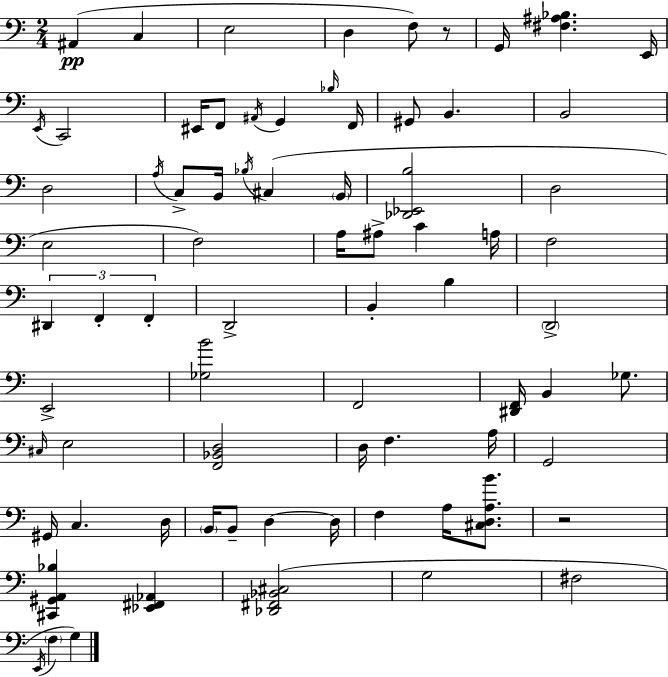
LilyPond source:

{
  \clef bass
  \numericTimeSignature
  \time 2/4
  \key a \minor
  ais,4(\pp c4 | e2 | d4 f8) r8 | g,16 <fis ais bes>4. e,16 | \break \acciaccatura { e,16 } c,2 | eis,16 f,8 \acciaccatura { ais,16 } g,4 \grace { bes16 } f,16 | gis,8 b,4. | b,2 | \break d2 | \acciaccatura { a16 } c8-> b,16 \acciaccatura { bes16 } cis4( \parenthesize b,16 | <des, ees, b>2 | d2 | \break e2 | f2) | a16 ais8-> c'4 a16 | f2 | \break \tuplet 3/2 { dis,4 f,4-. f,4-. } | d,2-> | b,4-. b4 | \parenthesize d,2-> | \break e,2-> | <ges b'>2 | f,2 | <dis, f,>16 b,4 ges8. | \break \grace { cis16 } e2 | <f, bes, d>2 | d16 f4. a16 | g,2 | \break gis,16 c4. d16 | \parenthesize b,16 b,8-- d4~ d16 | f4 a16 <cis d a b'>8. | r2 | \break <cis, gis, a, bes>4 <ees, fis, aes,>4 | <des, fis, bes, cis>2( | g2 | fis2 | \break \acciaccatura { e,16 } \parenthesize f4 g4) | \bar "|."
}